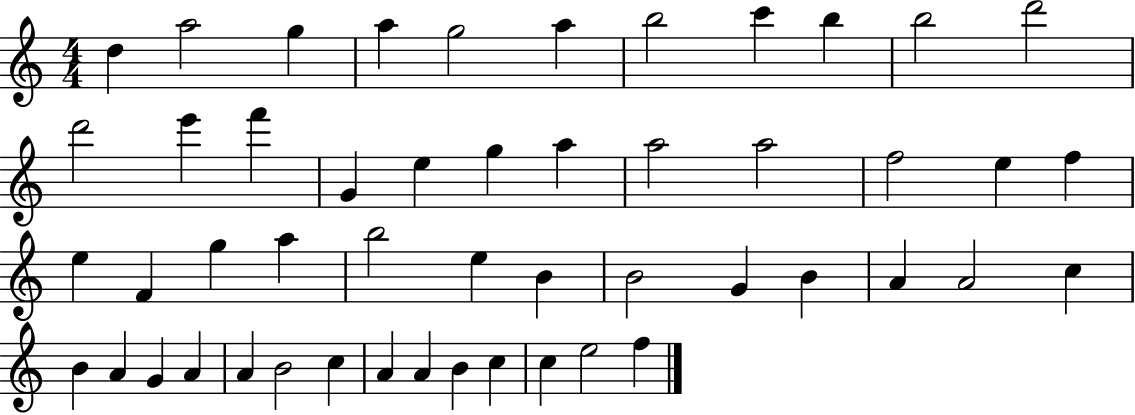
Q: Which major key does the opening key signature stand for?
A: C major